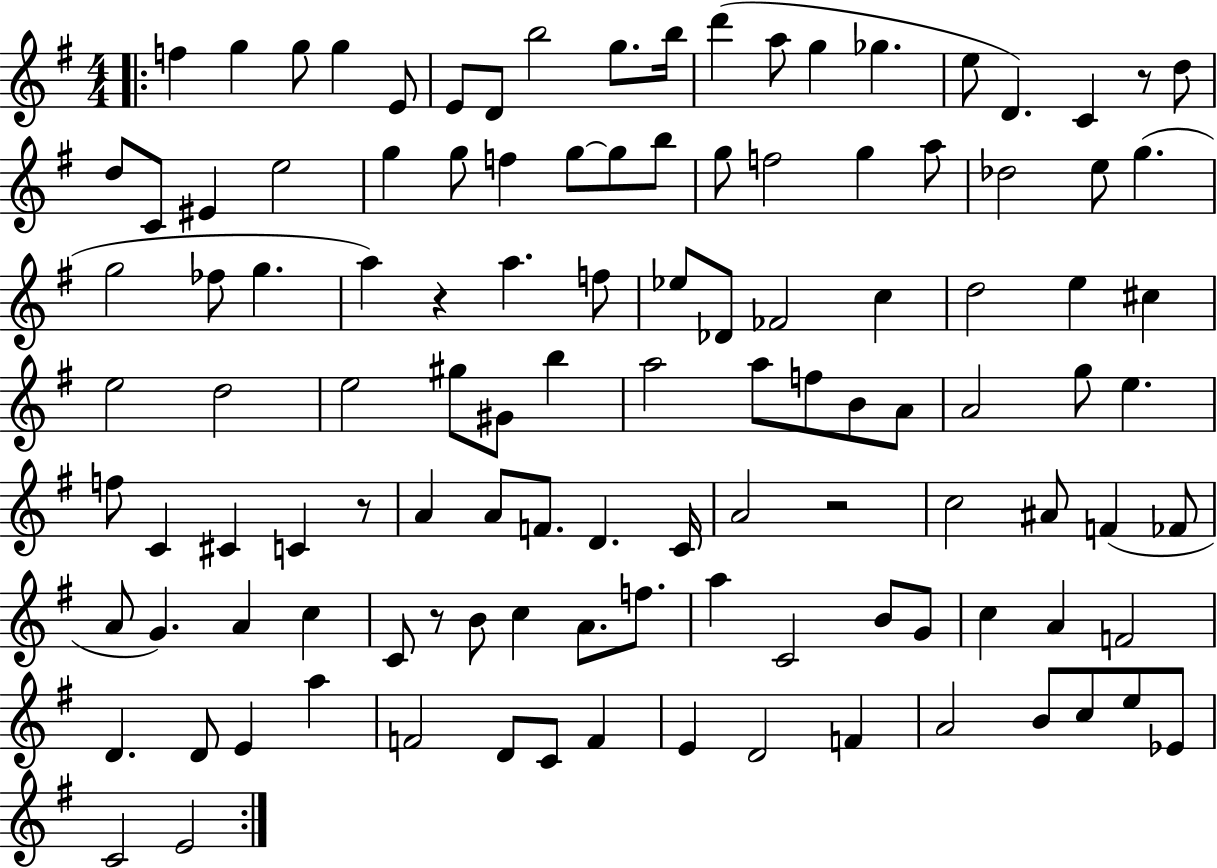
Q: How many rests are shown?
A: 5